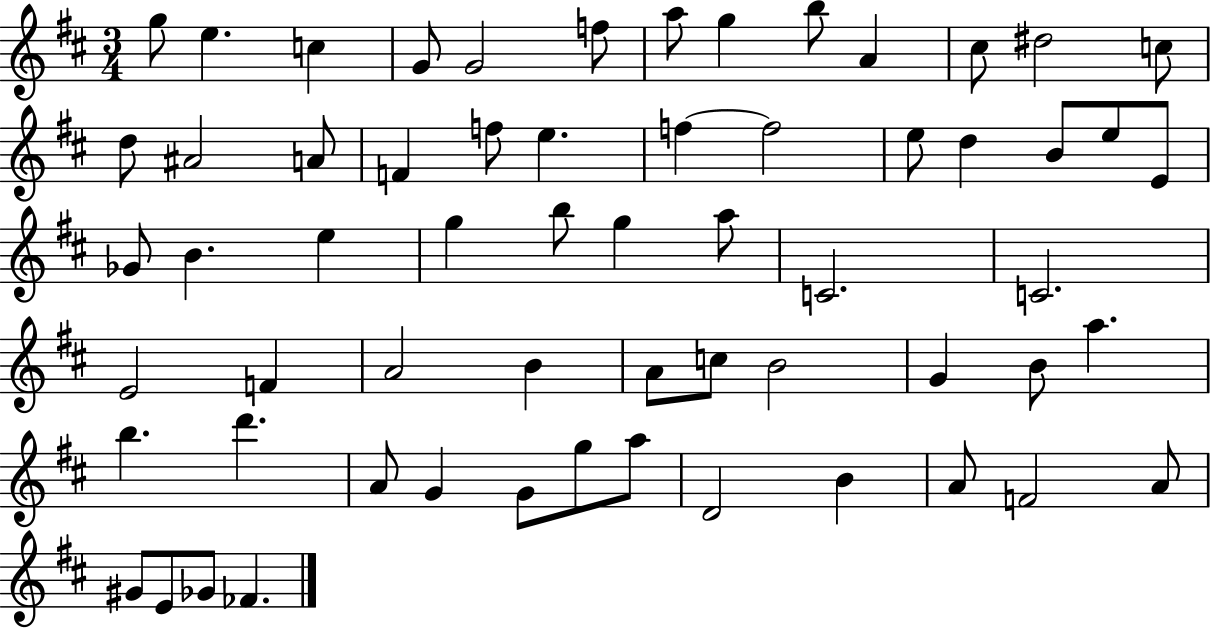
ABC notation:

X:1
T:
M:3/4
L:1/8
K:D
g e3 =c2 | G G4 =f | a g2 b A2 | c ^d4 =c |
d ^A4 =A | =F2 =f e3 | =f2- =f4 | e d2 B e E |
_G B3 e2 | g2 b g2 a | =C6 | =C6 |
E4 =F2 | A4 B2 | A =c B4 | G2 B a3 |
b3 d'3 | A G2 G g a | D4 B2 | A =F4 A |
^G E _G _F3 |]